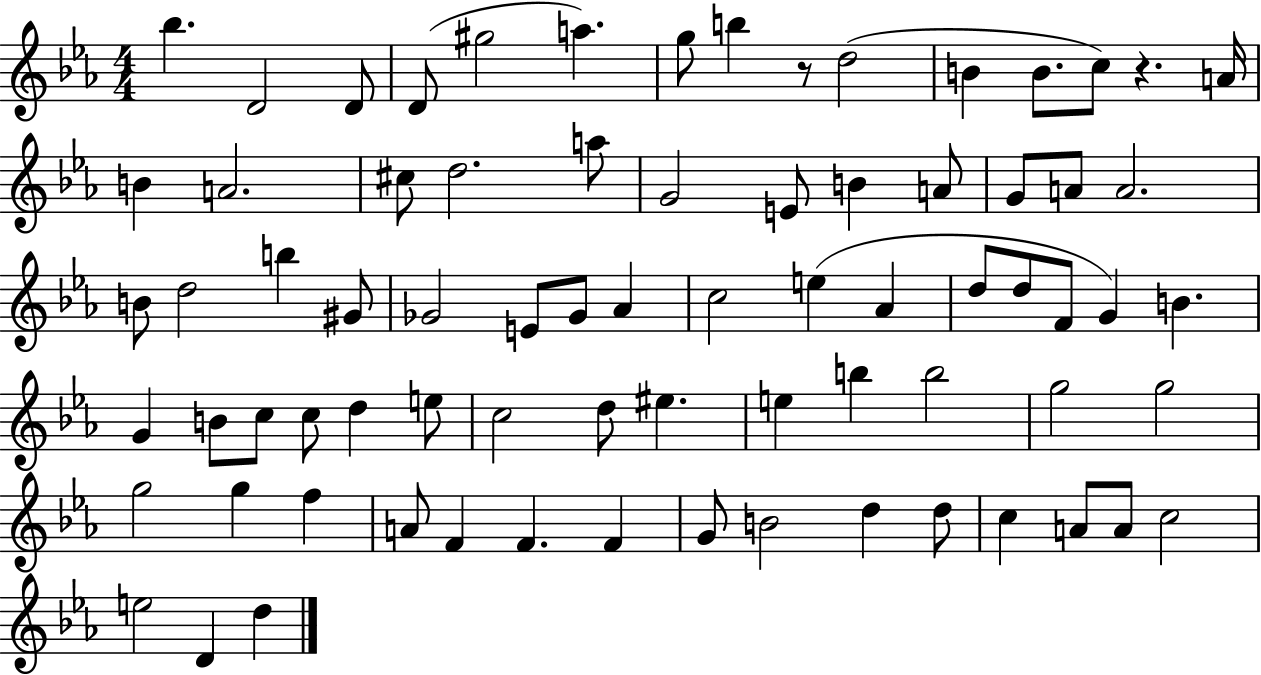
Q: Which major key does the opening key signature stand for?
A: Eb major